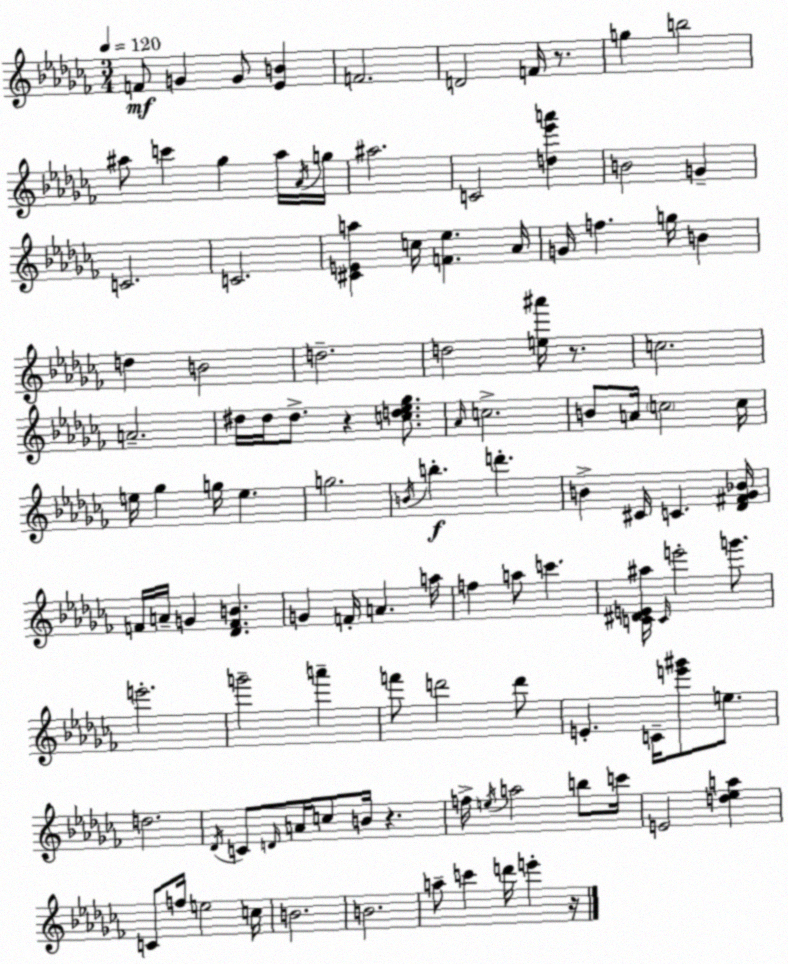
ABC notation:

X:1
T:
M:3/4
L:1/8
Q:1/4=120
K:Abm
!mf!=F =G2 =G [E=B]2 | =F6 | =D4 =F/2 z3/2 | =g2 =b4 |
^a =c'2 g2 ^a/2 {/_A/2} =g/2 | ^a6 | =C4 [=de'=a']2 | =B4 !tenuto!=G2 |
=C6 | =C6 | [^C=E=a]2 =c/2 [=F_e]3 _A/2 | =G/2 =f3 =g/2 =B2 |
=d2 =B4 | !tenuto!=d6 | =d4 [=e^a']/2 z3/2 | =c6 |
!tenuto!=A6 | ^d/2 ^d/2 !accent!^d3/2 z2 [=c=deg]3/2 | {A/2} !accent!=c6 | =B =A/2 =c4 =c/2 |
=e/2 g2 =g/2 =e3 | =g6 | {/=B/2} !f!.=b3 .=d'3 | !accent!=B2 ^C/2 =C3 [D^FG_B]/2 |
=F/2 !tenuto!=A/2 =G2 [D=F=B]3 | =G2 .=F/2 =A3 =a/2 | =f2 =a =c'3 | [=C^D=E^a]/2 {=C/2} .=e'4 =g'3/2 |
.=e'6 | !tenuto!=g'4 !tenuto!=a'2 | =f' =d'4 =d' | .=E3 !tenuto!=C/2 [=e'^g'] =e3/2 |
=d6 | {/D/2} =C {=D/2} =A/2 =c =B/2 z3 | !accent!=f/2 {/=e/2} =a4 =b =c'/2 | =E4 [=d_e=a]2 |
=C =f/2 =e4 =c/2 | =B6 | =B6 | !tenuto!=a =c'2 =d'/2 .=e'2 z/2 |]